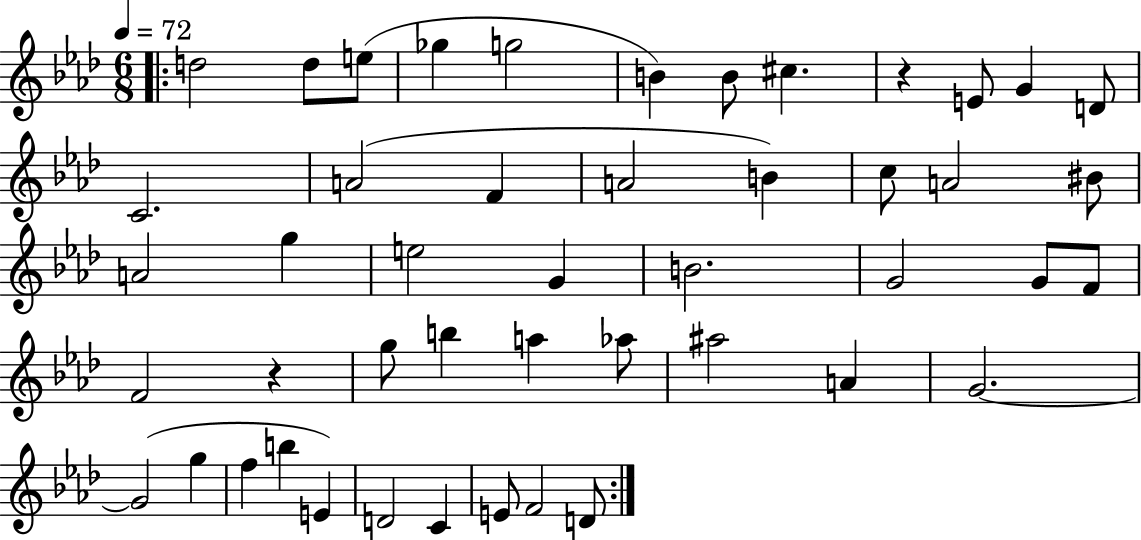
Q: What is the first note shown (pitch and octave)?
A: D5